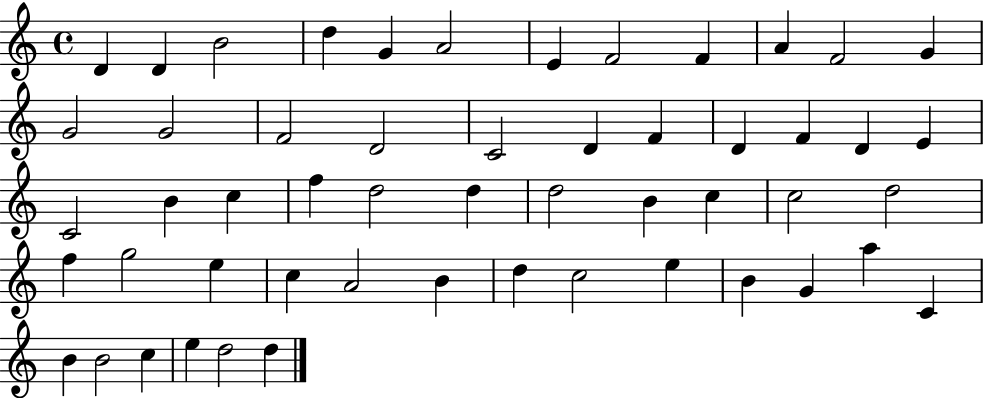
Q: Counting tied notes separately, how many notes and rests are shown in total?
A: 53